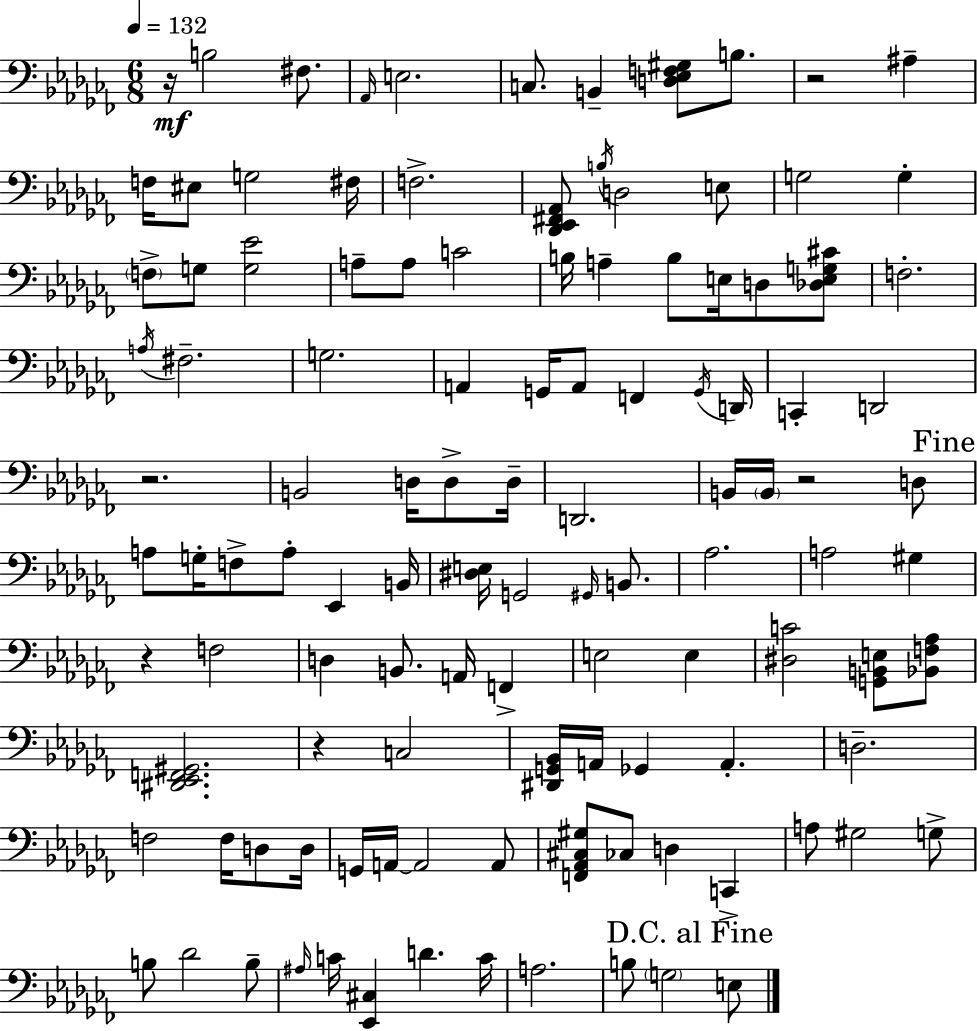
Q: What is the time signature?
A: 6/8